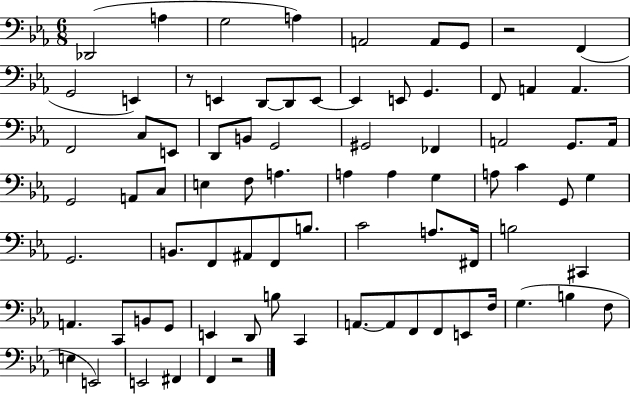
Db2/h A3/q G3/h A3/q A2/h A2/e G2/e R/h F2/q G2/h E2/q R/e E2/q D2/e D2/e E2/e E2/q E2/e G2/q. F2/e A2/q A2/q. F2/h C3/e E2/e D2/e B2/e G2/h G#2/h Fb2/q A2/h G2/e. A2/s G2/h A2/e C3/e E3/q F3/e A3/q. A3/q A3/q G3/q A3/e C4/q G2/e G3/q G2/h. B2/e. F2/e A#2/e F2/e B3/e. C4/h A3/e. F#2/s B3/h C#2/q A2/q. C2/e B2/e G2/e E2/q D2/e B3/e C2/q A2/e. A2/e F2/e F2/e E2/e F3/s G3/q. B3/q F3/e E3/q E2/h E2/h F#2/q F2/q R/h